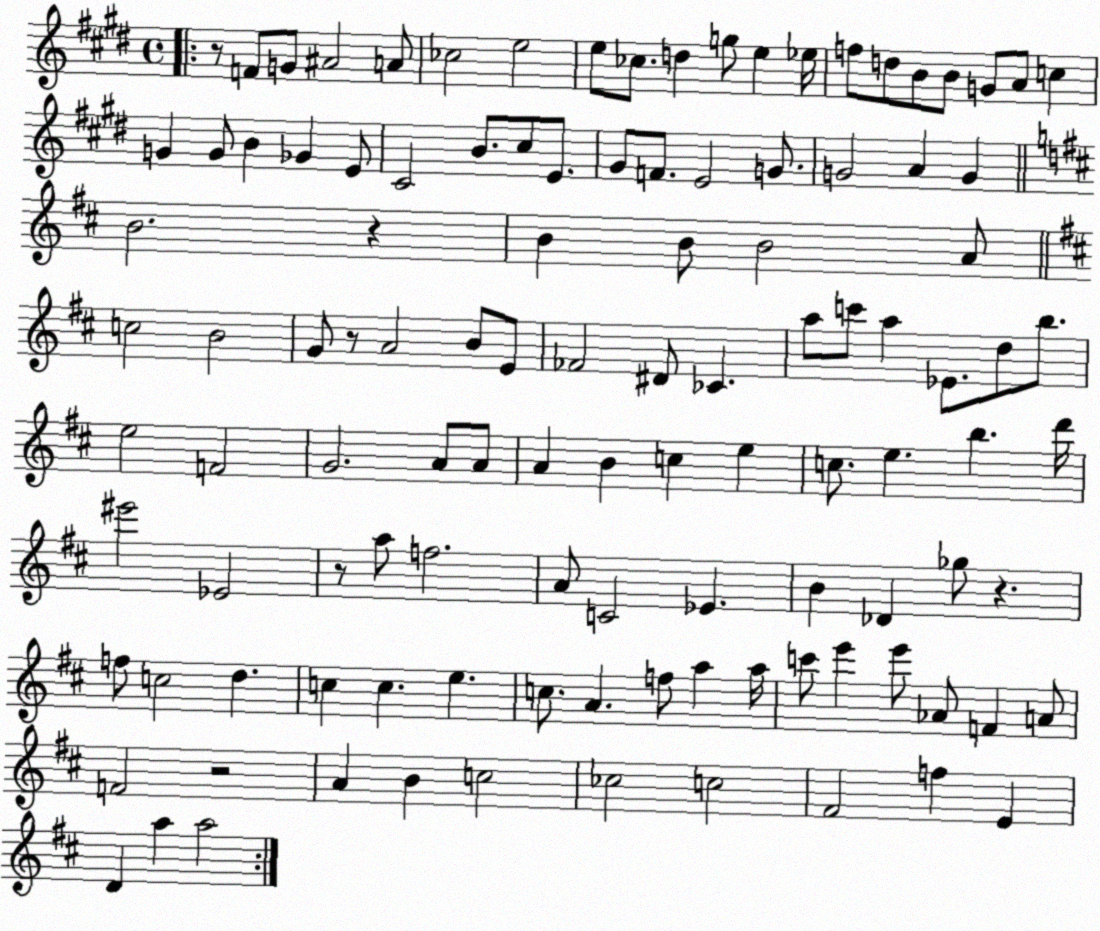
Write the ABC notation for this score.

X:1
T:
M:C
L:1/8
K:E
|: z =F =G ^A4 =A | _c4 e4 | e _c3/2 =d2 =g e2 _e/2 | =f =d B B =G A =c2 |
=G2 =G B2 _G2 E | C4 B3/2 c E3/2 | G =F3/2 E4 =G3/2 | =G4 A2 =G2 ||
K:D
B6 z2 | B2 B B4 A ||
K:Bm
=c4 B4 | G z A4 B E | _F4 ^D _C3 | a =c' a2 _E3/2 d b3/2 |
e4 =F4 | G6 A A | A2 B2 =c2 e2 | =c3/2 e3 b3 d'/2 |
^e'4 _E4 | z a =f6 | A =C4 _E3 | B2 _D2 _g z3 |
=f =c4 d3 | =c2 =c3 e3 | =c3/2 A3 =f a2 a/2 | =c' e'2 e' _A =F2 =A |
=F4 z4 | A2 B2 =c4 | _c4 =c4 | F4 =f2 E2 |
D2 a2 a4 :|